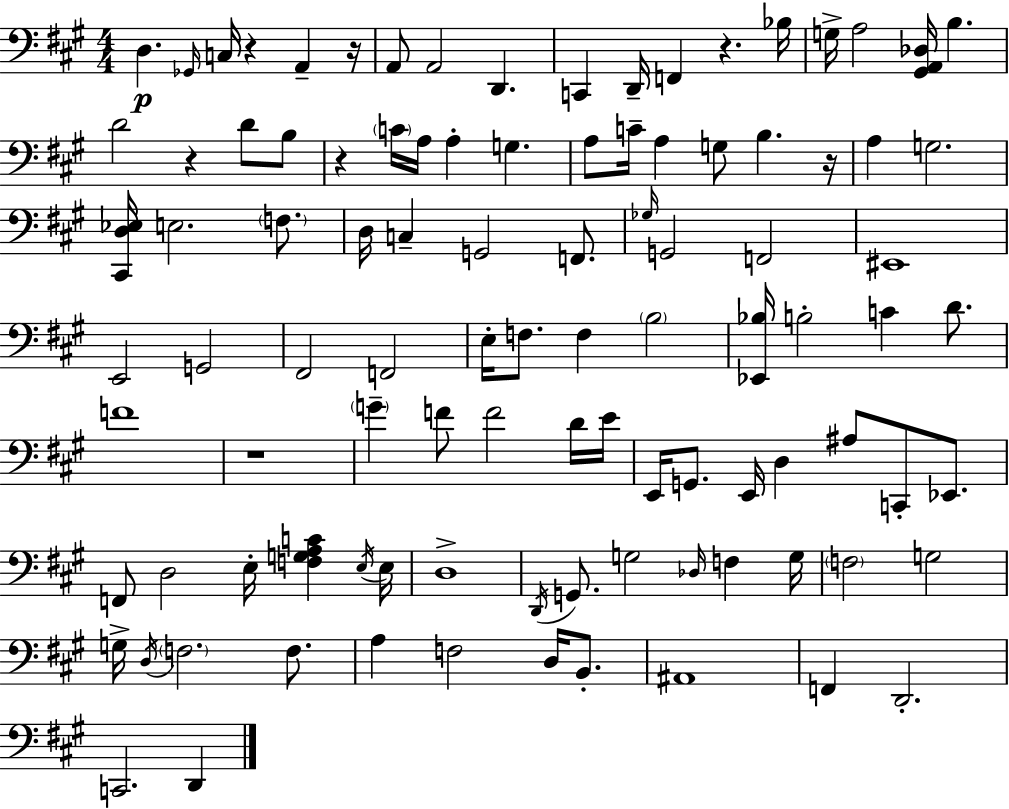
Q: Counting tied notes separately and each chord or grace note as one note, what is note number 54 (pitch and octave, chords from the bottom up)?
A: G4